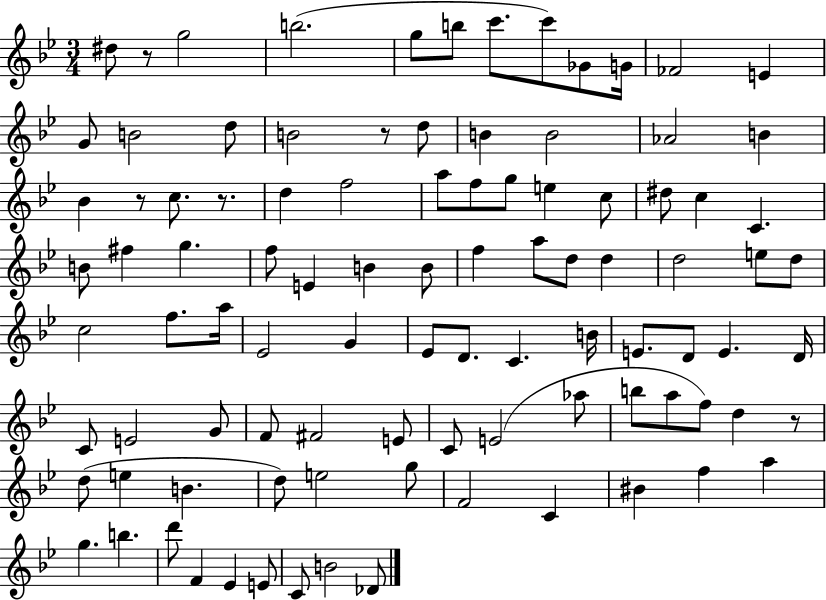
X:1
T:
M:3/4
L:1/8
K:Bb
^d z g4 | (=b6 | g =b c'3/2 c') _G =G/2 | _F4 =E2 |
G =B4 d | =B4 z d | =B2 =B4 | _A4 =B2 |
B2 z c3/2 z3/2 | d2 f4 | a f g =e2 c | ^d c2 C3 |
=B ^f2 g3 | f =E2 =B2 =B | f2 a d d2 | d4 =e d |
c4 f3/2 a/2 | E4 G2 | E D3/2 C3 =B/2 | =E3/2 D =E3 D/2 |
C =E4 G | F ^F4 =E | C (=E4 _a | =b a f) d2 z |
(d =e2 =B3 | d) =e4 g | F4 C2 | ^B2 f2 a2 |
g3 =b3 | d' F2 E2 =E | C =B4 _D |]